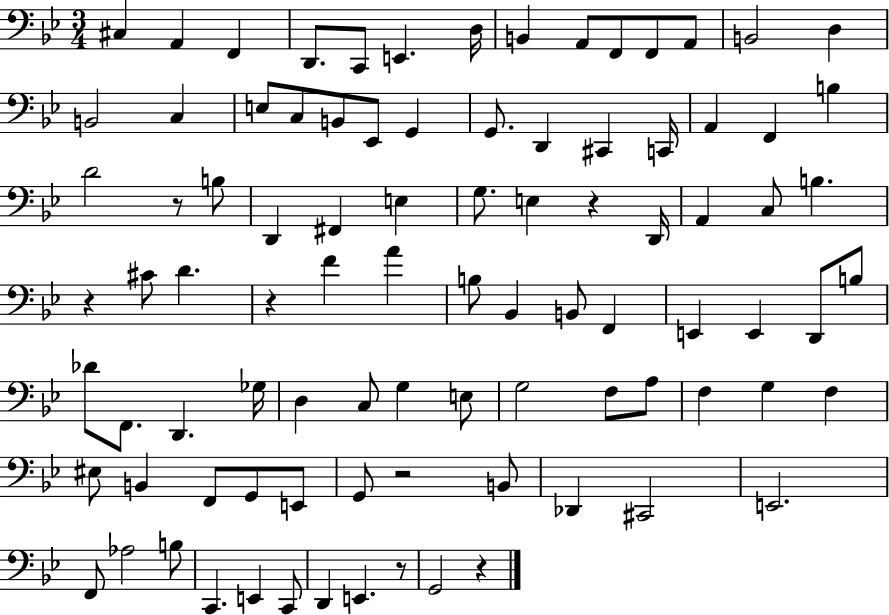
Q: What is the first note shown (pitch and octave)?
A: C#3